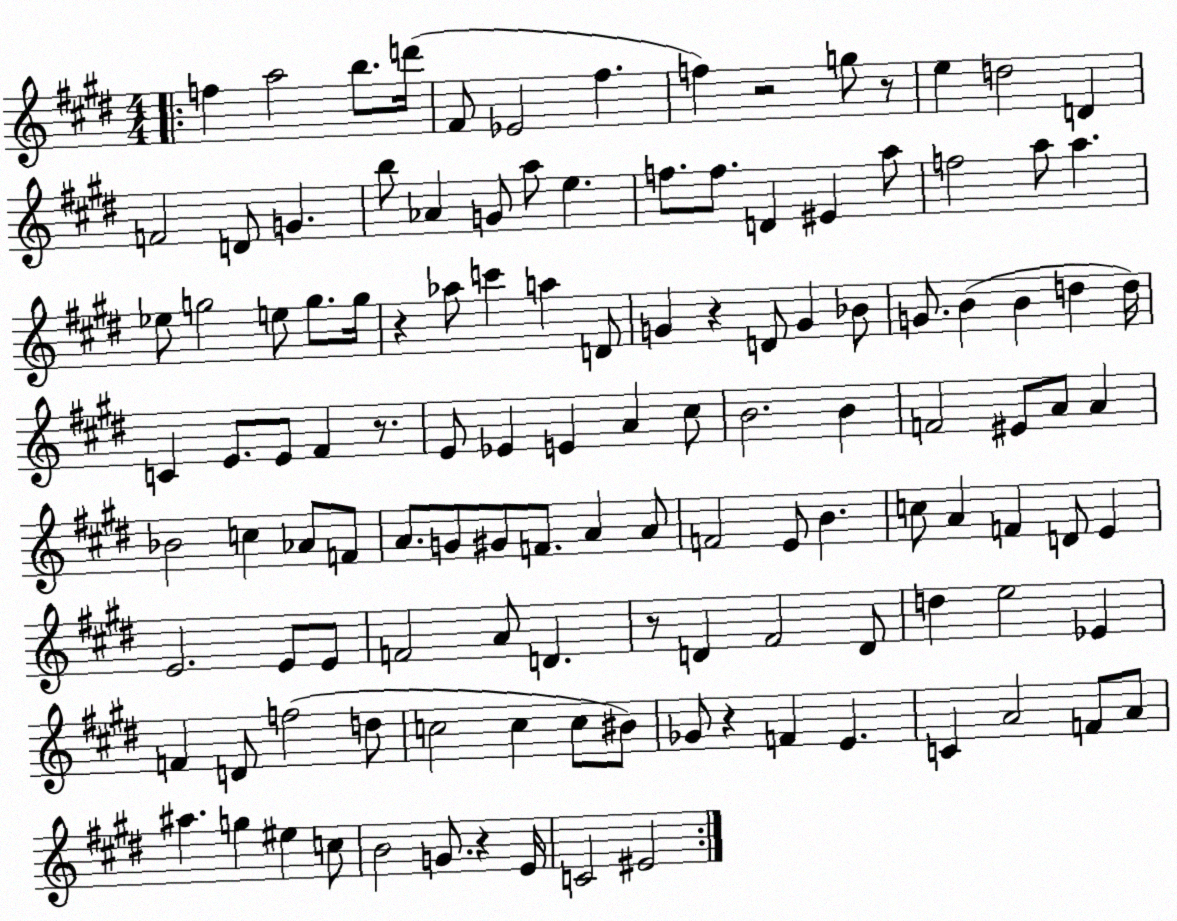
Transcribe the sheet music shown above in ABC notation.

X:1
T:
M:4/4
L:1/8
K:E
|: =f2 a4 b3/2 (=d'/2 | F _E4 f3 | =f2) z4 =g z | e2 =d4 =D2 |
=F4 =D =G3 | b _A2 =G =a e3 | =f3/2 =f3/2 =D2 ^E2 a | =f4 a a3 |
_e =g4 =e =g3/2 =g/2 | z2 _a =c'2 =a2 =D | =G2 z2 =D =G2 _B | =G3/2 (B2 B2 =d2 =d/2) |
=C2 E3/2 E F2 z3/2 | E _E2 =E2 A2 c | B6 B2 | =F4 ^E A A2 |
_B4 =c2 _A =F | A3/2 =G ^G =F3/2 A2 A | =F4 E B3 | =c A2 =F2 =D E2 |
E6 E E | =F4 A =D3 | z =D2 F4 =D | =d2 e4 _E2 |
=F2 =D (=f4 =d | =c4 =c2 =c ^B) | _G z2 =F2 E3 | =C2 A4 =F A |
^a3 =g2 ^e2 =c | B4 =G3/2 z2 E/2 | =C4 ^E4 :|